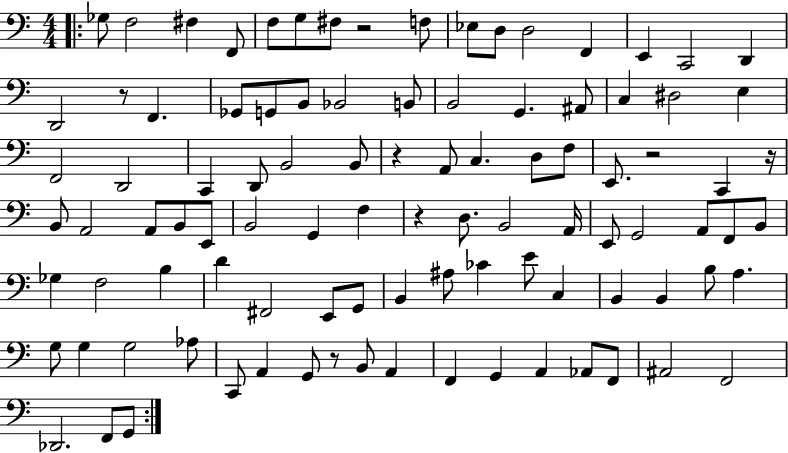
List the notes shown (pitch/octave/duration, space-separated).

Gb3/e F3/h F#3/q F2/e F3/e G3/e F#3/e R/h F3/e Eb3/e D3/e D3/h F2/q E2/q C2/h D2/q D2/h R/e F2/q. Gb2/e G2/e B2/e Bb2/h B2/e B2/h G2/q. A#2/e C3/q D#3/h E3/q F2/h D2/h C2/q D2/e B2/h B2/e R/q A2/e C3/q. D3/e F3/e E2/e. R/h C2/q R/s B2/e A2/h A2/e B2/e E2/e B2/h G2/q F3/q R/q D3/e. B2/h A2/s E2/e G2/h A2/e F2/e B2/e Gb3/q F3/h B3/q D4/q F#2/h E2/e G2/e B2/q A#3/e Cb4/q E4/e C3/q B2/q B2/q B3/e A3/q. G3/e G3/q G3/h Ab3/e C2/e A2/q G2/e R/e B2/e A2/q F2/q G2/q A2/q Ab2/e F2/e A#2/h F2/h Db2/h. F2/e G2/e